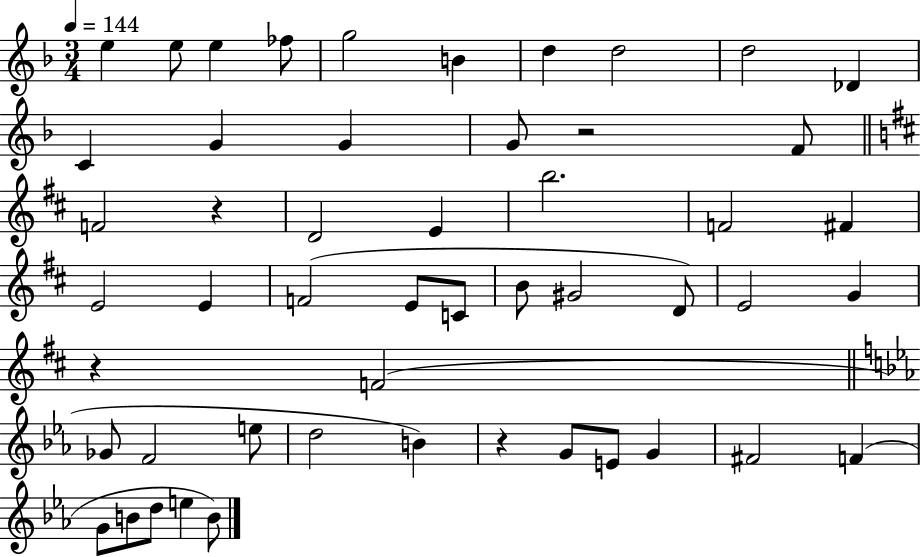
E5/q E5/e E5/q Fb5/e G5/h B4/q D5/q D5/h D5/h Db4/q C4/q G4/q G4/q G4/e R/h F4/e F4/h R/q D4/h E4/q B5/h. F4/h F#4/q E4/h E4/q F4/h E4/e C4/e B4/e G#4/h D4/e E4/h G4/q R/q F4/h Gb4/e F4/h E5/e D5/h B4/q R/q G4/e E4/e G4/q F#4/h F4/q G4/e B4/e D5/e E5/q B4/e